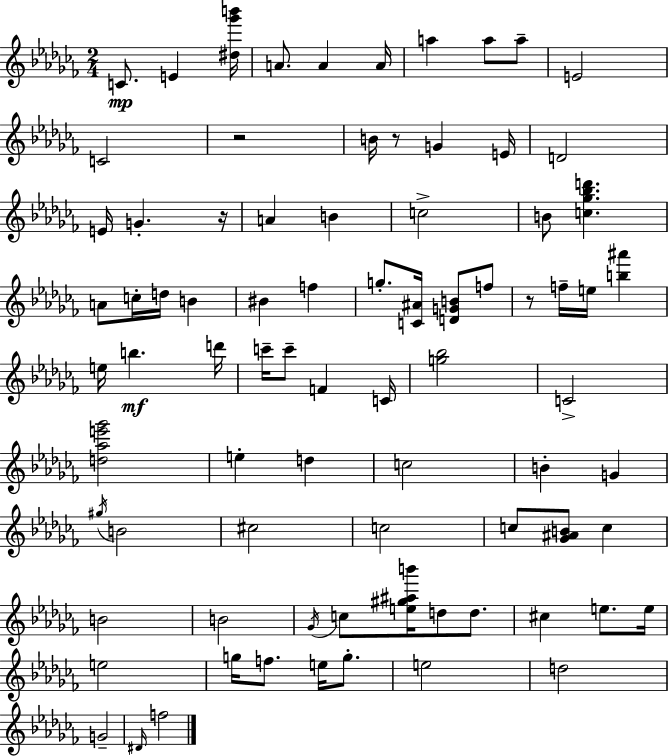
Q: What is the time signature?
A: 2/4